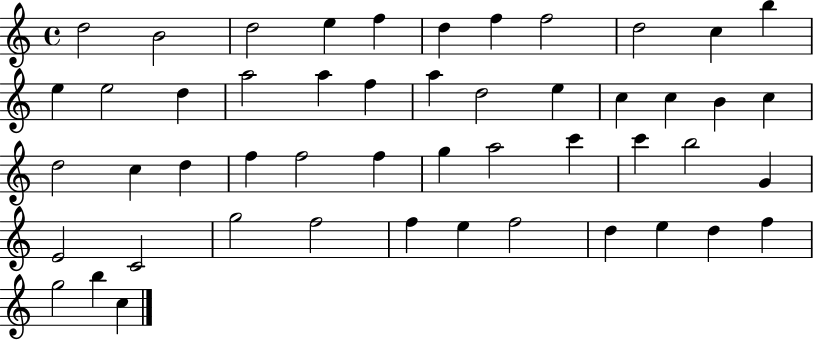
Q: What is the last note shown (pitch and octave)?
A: C5